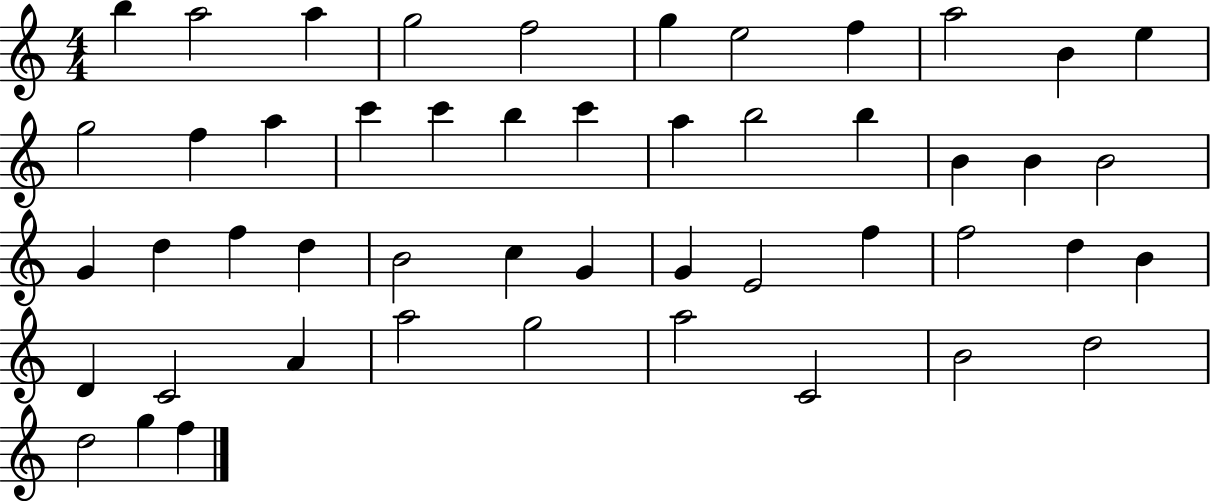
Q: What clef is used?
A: treble